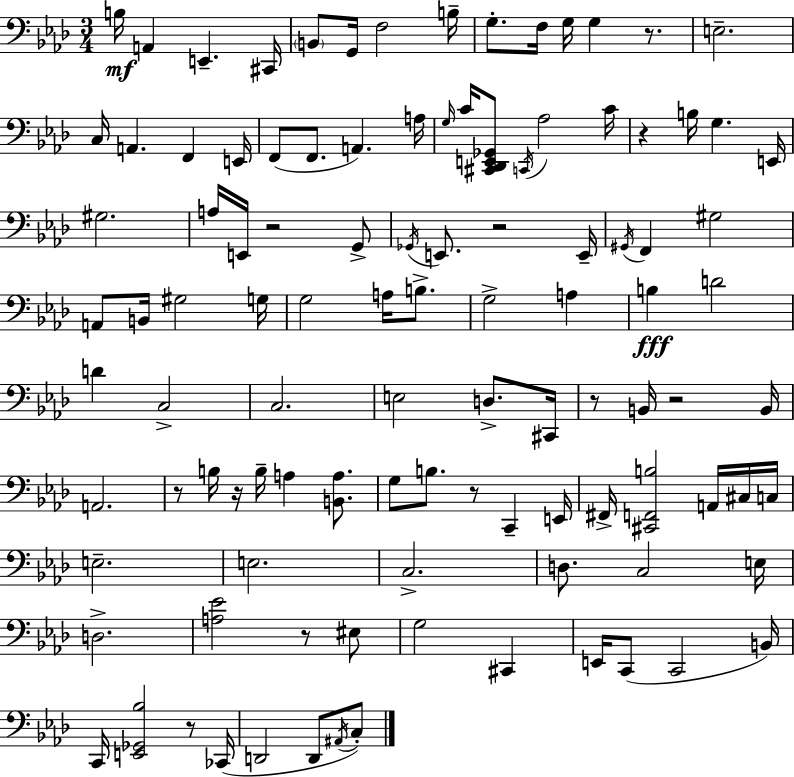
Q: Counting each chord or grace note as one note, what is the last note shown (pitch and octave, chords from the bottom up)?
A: C3